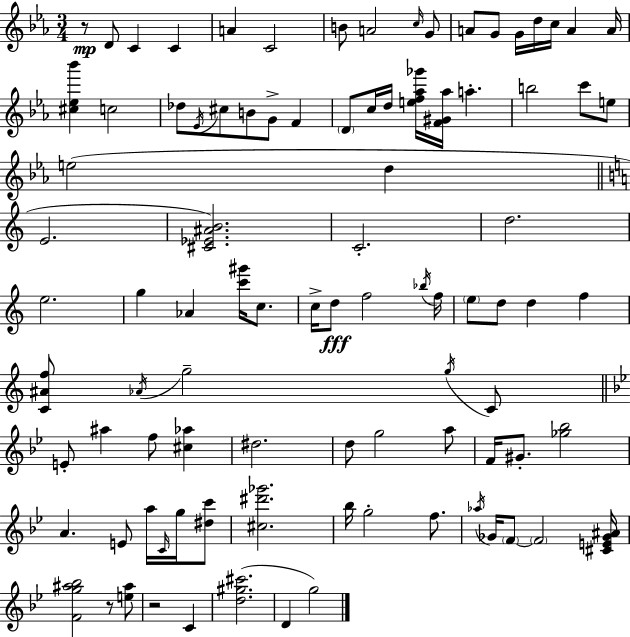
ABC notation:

X:1
T:
M:3/4
L:1/8
K:Cm
!mp!z D C2 C2 | =A2 C4 | =B =A4 {c/2} G | =A G G/2 d/2 c/2 =A2 =A/2 |
[^ceb']2 =c4 | _d {/E/2} ^c =B !accent!G F2 | D c/2 d/2 [=efa_g']/2 [F^Ga]/2 .=a3 | =b4 c' =e |
(=e4 d2 ||
K:C
E6 | [^C_E^AB]6) | .C6 | d6 |
e6 | g2 _A2 [c'^g']/2 c3/2 | !accent!c/2 !fff!d f4 {/_b/2} f/2 | e d d2 f2 |
[C^Af] {/_A/2} !tenuto!g4 {/g/2} C ||
K:Bb
.=E ^a2 f [^c_a]2 | ^d6 | d g4 a | F/2 .^G3/2 [_gb]4 |
A3 =E a/2 {C/2} g/2 [^dc'] | [^c^d'_g']6 | b/2 .g4 f3/2 | {/_a/2} _G/2 F- F4 [^C=E_G^A]/2 |
[Fg^ab]4 z [=e^a] | z4 C2 | ([d^g^c']6 | D2 g4) |]